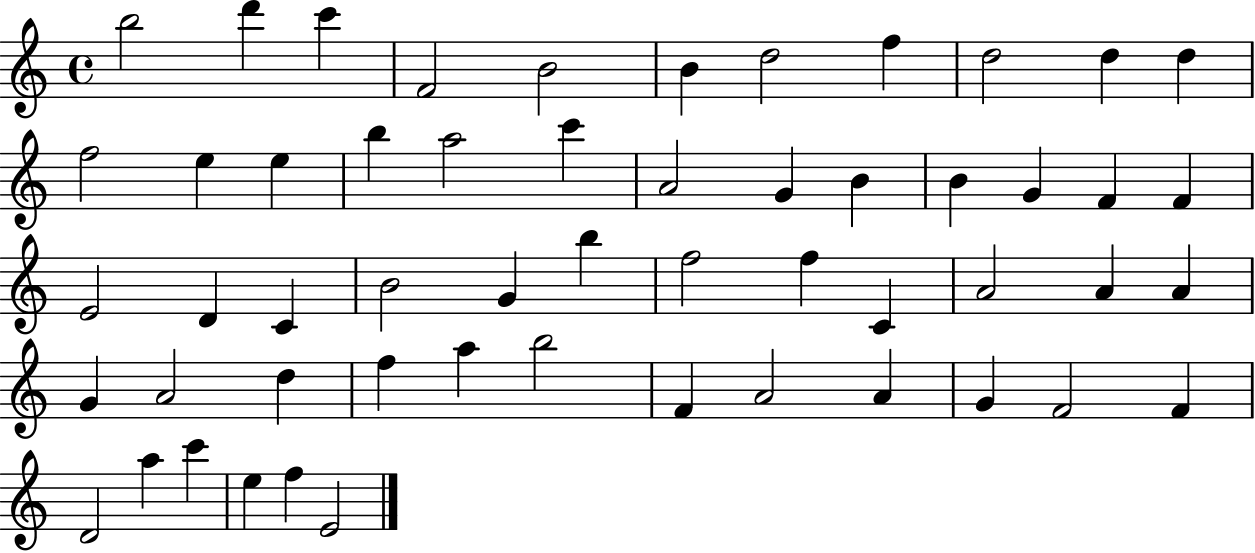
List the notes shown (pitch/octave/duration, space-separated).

B5/h D6/q C6/q F4/h B4/h B4/q D5/h F5/q D5/h D5/q D5/q F5/h E5/q E5/q B5/q A5/h C6/q A4/h G4/q B4/q B4/q G4/q F4/q F4/q E4/h D4/q C4/q B4/h G4/q B5/q F5/h F5/q C4/q A4/h A4/q A4/q G4/q A4/h D5/q F5/q A5/q B5/h F4/q A4/h A4/q G4/q F4/h F4/q D4/h A5/q C6/q E5/q F5/q E4/h